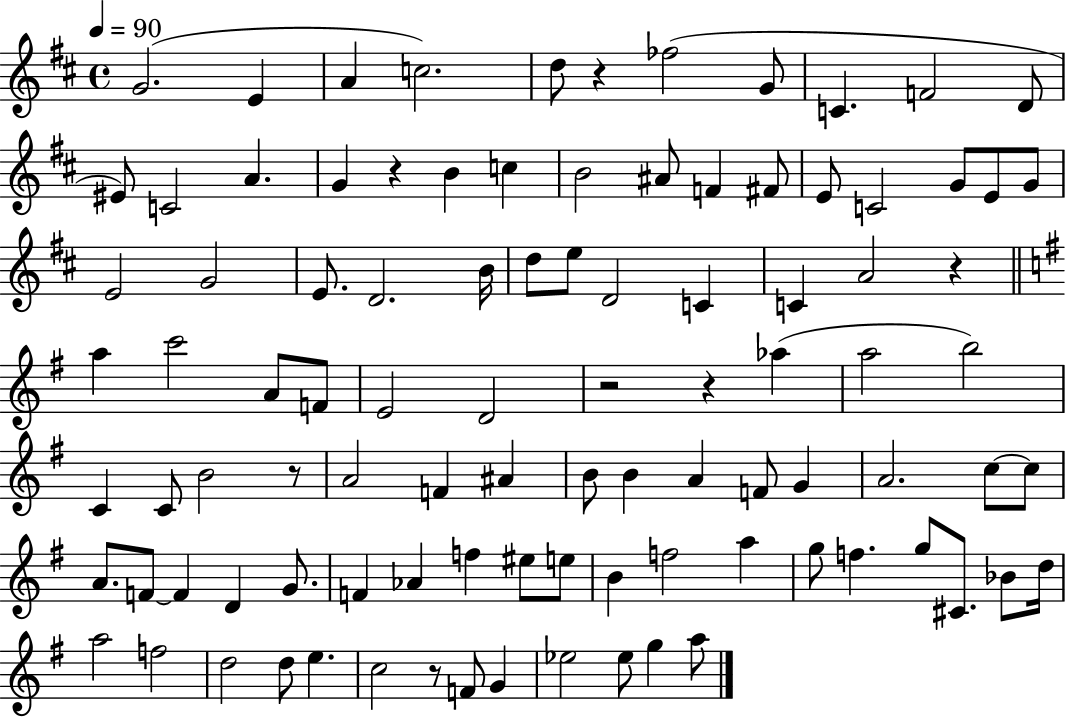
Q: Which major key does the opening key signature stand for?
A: D major